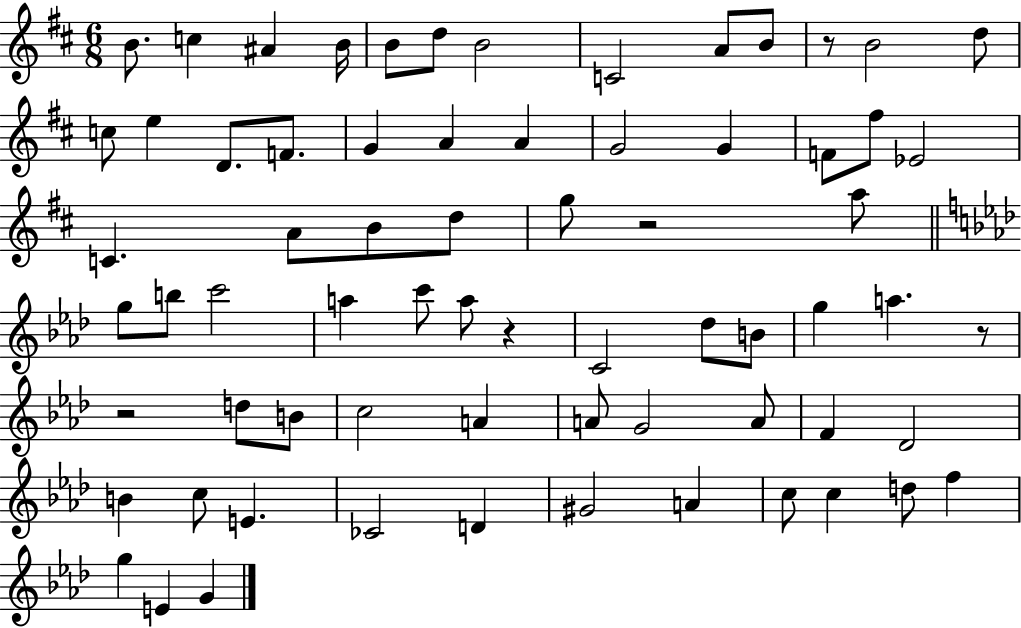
X:1
T:
M:6/8
L:1/8
K:D
B3/2 =c2 ^A2 B/2 | B d B4 | =C4 A B | z B4 d |
=c e2 D3/2 =F3/2 | G2 A2 A2 | G4 G2 | =F ^f _E4 |
=C3 A B d | g z4 a ||
K:Fm
g =b c'4 | =a2 c' =a z2 | C4 d =B | g2 =a3 z |
z4 =d =B | c4 =A2 | =A G4 =A | F2 D4 |
=B2 c =E3 | _C4 =D2 | ^G4 =A2 | c c2 =d f2 |
g2 =E2 G2 |]